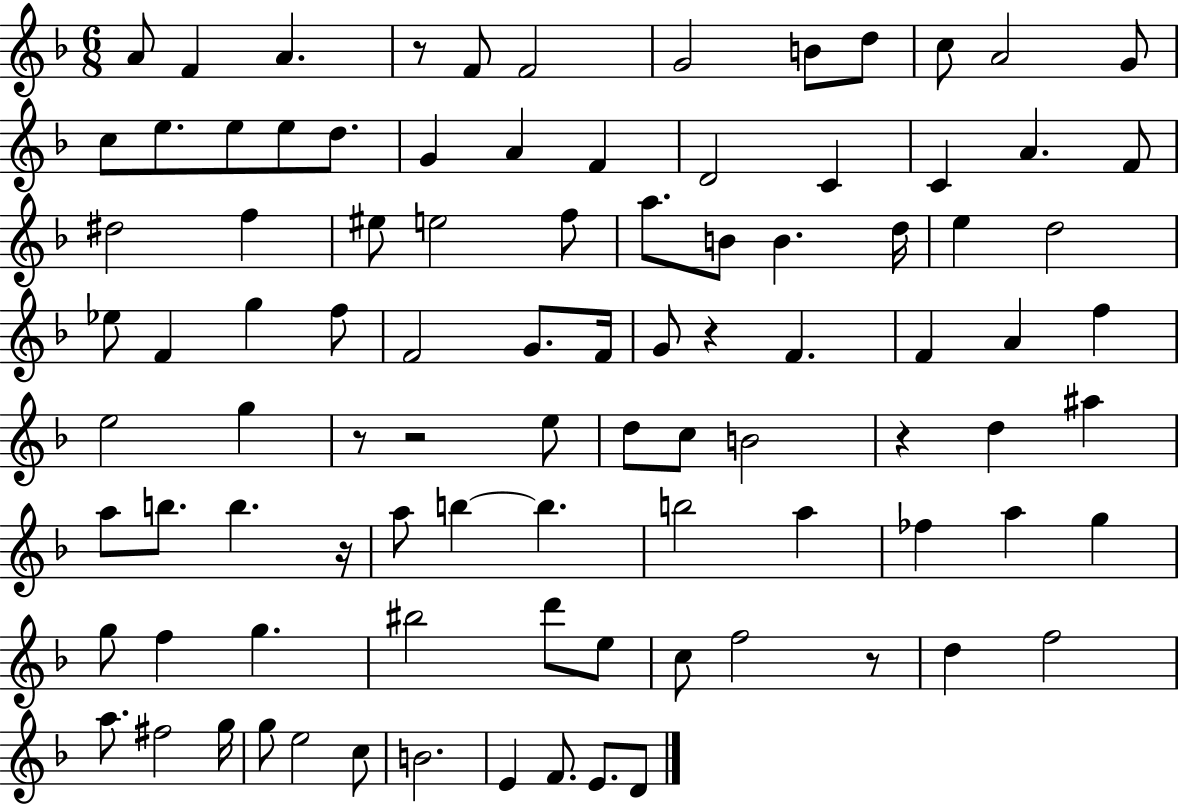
X:1
T:
M:6/8
L:1/8
K:F
A F2 A3 | z F F4 | G4 =B d | c A4 G |
c e3/2 e e d3/2 | G2 A2 F2 | D4 C2 | C2 A3 F |
^d4 f2 | ^e =e4 f | a3/2 =B =B3 d/2 | e2 d4 |
_e F2 g2 f | F4 G3/2 F/2 | G z2 F3 | F2 A2 f2 |
e4 g2 | z z4 e | d c =B4 | z2 d2 ^a2 |
a =b3/2 =b3 z/2 | a =b2- =b3 | =b4 a2 | _f2 a2 g2 |
g f2 g3 | ^b4 d' e | c f4 z | d2 f4 |
a3/2 ^f4 g/2 | g e4 c | =B6 | E2 F3/2 E3/2 D |]